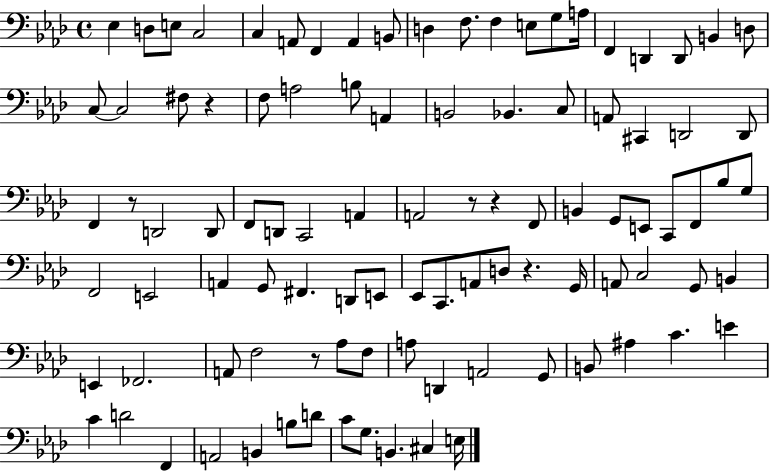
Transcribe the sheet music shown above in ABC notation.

X:1
T:
M:C
L:1/8
K:Ab clef=bass
E,2 =D, =E, C,4 | C,2 =A,, F,,2 =A,,2 =B,, | =D,2 F,3/2 F,2 =E, G, =A,/2 | F,,2 =D,,2 =D,, =B,,2 =D, |
C,- C,4 ^F, z2 | F, =A,4 =B, =A,,2 | =B,,4 _B,,3 C, | =A,, ^C,,2 =D,,4 =D,, |
F,,2 z =D,,4 =D,, | F,, =D,, C,,4 =A,,2 | =A,,4 z z2 F,, | =B,,2 G,, =E,, C,, F,, _B, G, |
F,,4 =E,,4 | =A,,2 G,, ^F,,3 =D,, =E,, | E,, C,,3/2 =A,, =D, z3 G,,/2 | =A,, C,4 G,, =B,,2 |
=E,,2 _F,,6 | =A,, F,4 z _A, F, | =A, =D,,2 =A,,4 G,, | =B,, ^A,2 C3 =E2 |
C2 =D4 F,,2 | =A,,4 =B,,2 =B, =D | C G,3/2 =B,,3 ^C,2 =E,/2 |]